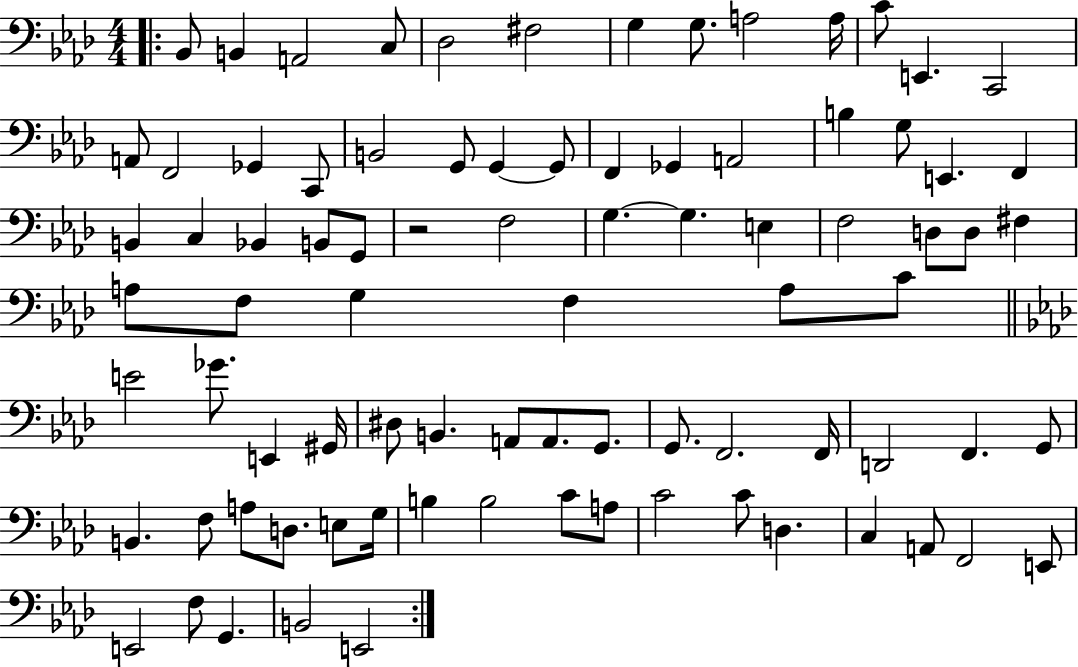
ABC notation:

X:1
T:
M:4/4
L:1/8
K:Ab clef=bass
|: B,, =B,,2 =A,,4 C, | D,4 ^F,4 | G,2 G,3/2 =A,4 =A,/2 | C =E,,3 C,,4 |
=A,, F,,4 _G,,2 C,, | =B,,4 G,, G,,2- G,, | F,,2 _G,,2 =A,,4 | =B,2 G, =E,,3 F,,2 |
=B,,2 C,2 _B,,2 =B,, G,, | z4 F,4 | G,3- G,3 =E,2 | F,4 =D, =D, ^F,2 |
=A, F, G,2 F,2 =A, C ||
K:Ab clef=bass
=E4 _G3/2 =E,,2 ^G,,/2 | ^D, =B,,3 =A,, =A,,3/2 G,,3/2 | G,,3/2 F,,6 F,,/2 | =D,,4 F,,3 G,, |
=B,,3 F, =A, =D,3/2 =E, G,/2 | =B,2 =B,4 C =A, | C4 C =D,3 | C,2 =A,, F,,4 =E,, |
=E,,4 F, G,,3 | =B,,4 =E,,4 :|